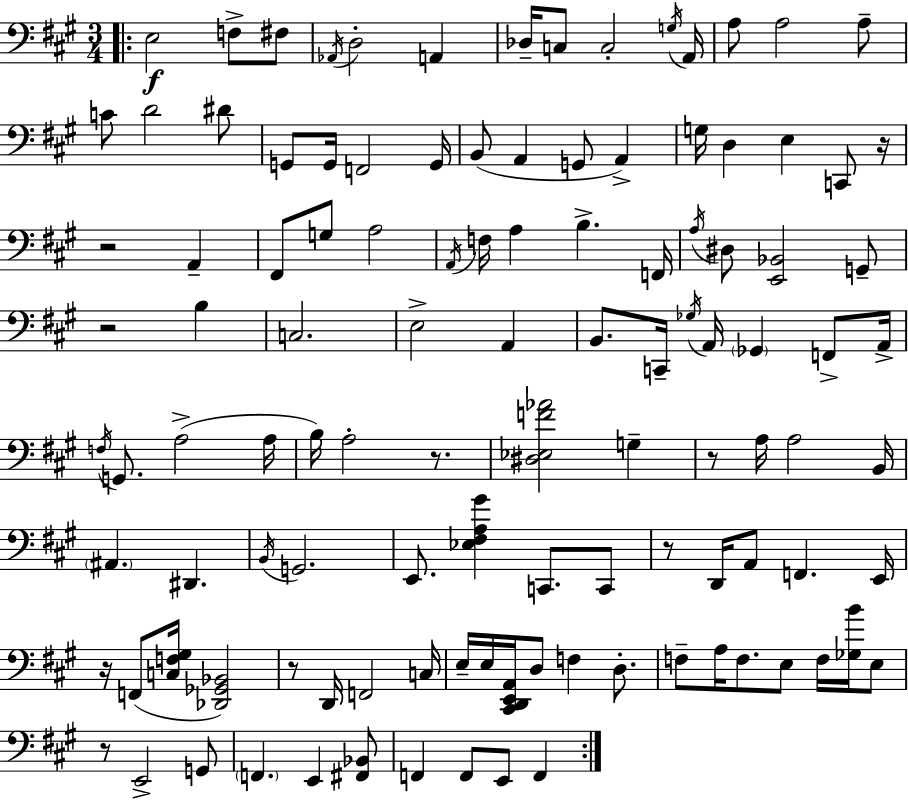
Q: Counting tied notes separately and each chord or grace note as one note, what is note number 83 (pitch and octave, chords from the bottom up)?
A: E3